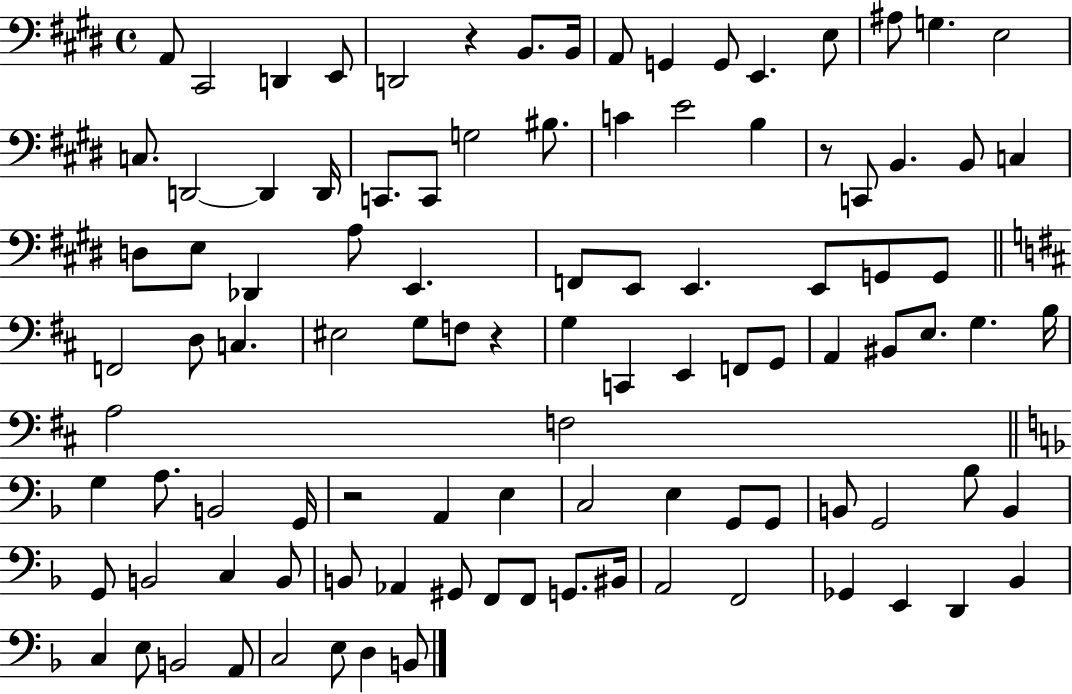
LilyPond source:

{
  \clef bass
  \time 4/4
  \defaultTimeSignature
  \key e \major
  a,8 cis,2 d,4 e,8 | d,2 r4 b,8. b,16 | a,8 g,4 g,8 e,4. e8 | ais8 g4. e2 | \break c8. d,2~ d,4 d,16 | c,8. c,8 g2 bis8. | c'4 e'2 b4 | r8 c,8 b,4. b,8 c4 | \break d8 e8 des,4 a8 e,4. | f,8 e,8 e,4. e,8 g,8 g,8 | \bar "||" \break \key b \minor f,2 d8 c4. | eis2 g8 f8 r4 | g4 c,4 e,4 f,8 g,8 | a,4 bis,8 e8. g4. b16 | \break a2 f2 | \bar "||" \break \key f \major g4 a8. b,2 g,16 | r2 a,4 e4 | c2 e4 g,8 g,8 | b,8 g,2 bes8 b,4 | \break g,8 b,2 c4 b,8 | b,8 aes,4 gis,8 f,8 f,8 g,8. bis,16 | a,2 f,2 | ges,4 e,4 d,4 bes,4 | \break c4 e8 b,2 a,8 | c2 e8 d4 b,8 | \bar "|."
}